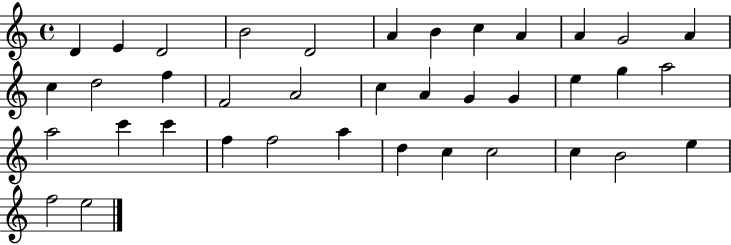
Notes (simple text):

D4/q E4/q D4/h B4/h D4/h A4/q B4/q C5/q A4/q A4/q G4/h A4/q C5/q D5/h F5/q F4/h A4/h C5/q A4/q G4/q G4/q E5/q G5/q A5/h A5/h C6/q C6/q F5/q F5/h A5/q D5/q C5/q C5/h C5/q B4/h E5/q F5/h E5/h